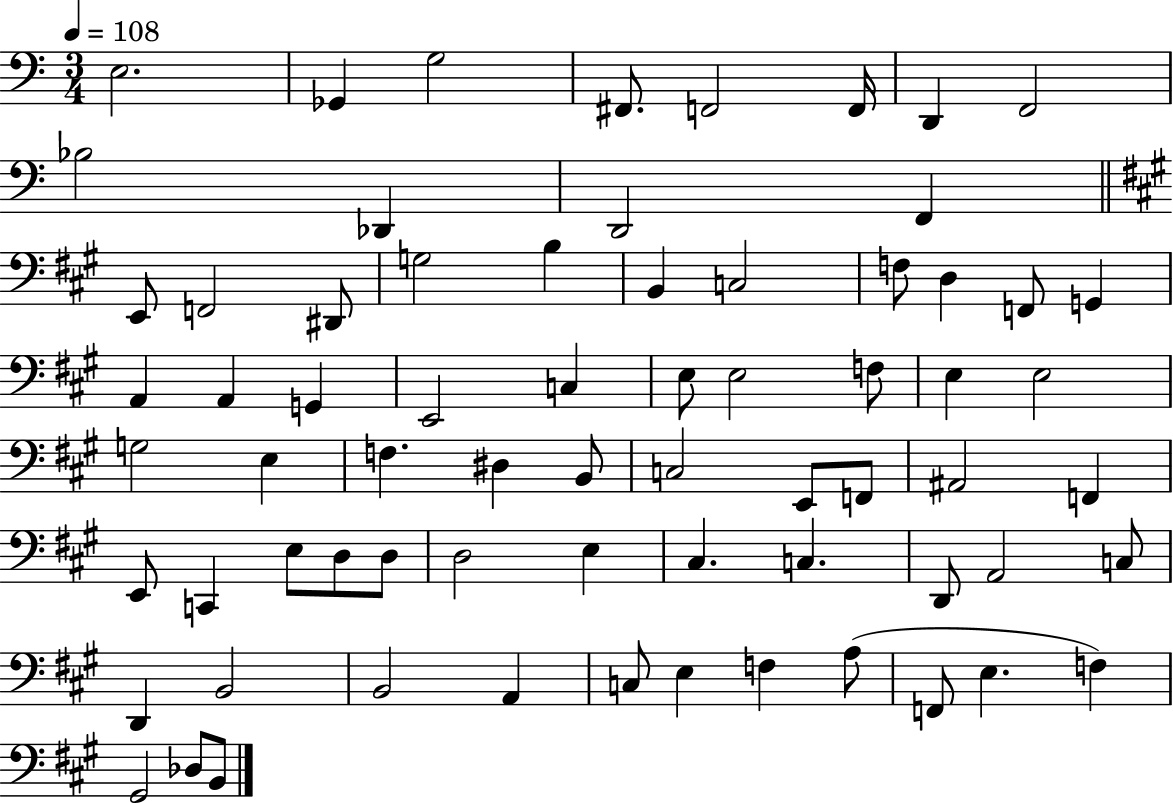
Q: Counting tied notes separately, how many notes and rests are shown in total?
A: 69